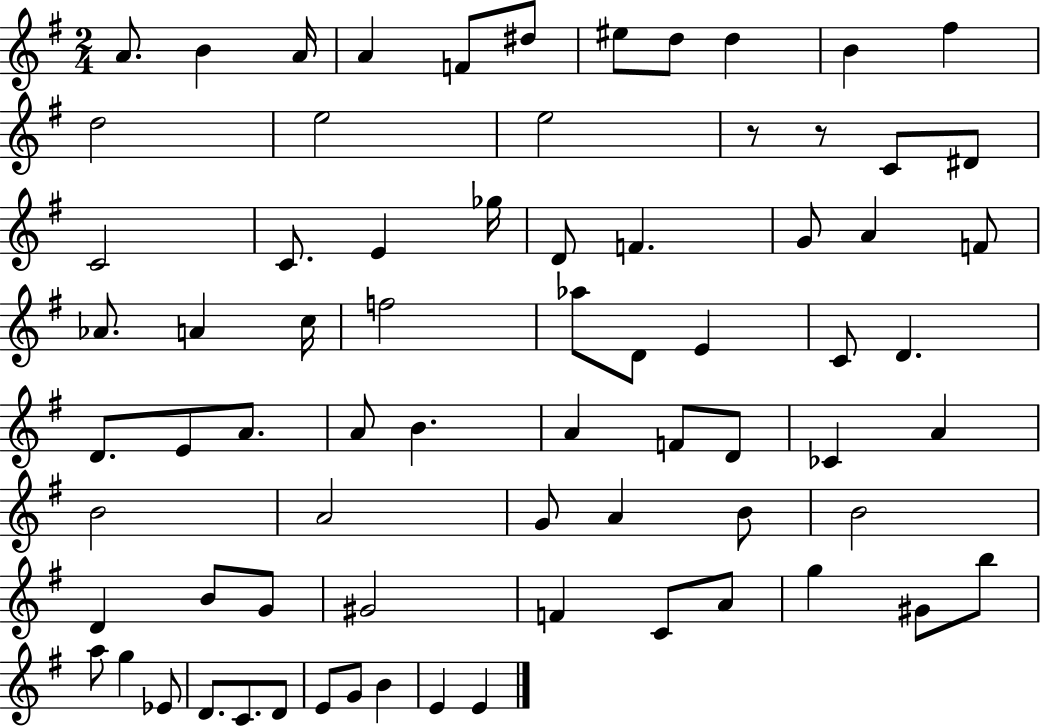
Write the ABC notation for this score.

X:1
T:
M:2/4
L:1/8
K:G
A3/2 B2 A/2 | A2 =F ^d | ^e d d2 | B2 f2 |
d4 | e4 | e4 | z z C ^D |
C4 | C3/2 E2 _g/2 | D =F3 | G A2 =F |
_A3/2 =A2 c/2 | =f4 | _a D E2 | C D3 |
D3/2 E A3/2 | A B3 | A2 =F D | _C2 A2 |
B4 | A4 | G A2 B | B4 |
D2 B G | ^G4 | =F2 C A | g2 ^G b |
a g2 _E | D3/2 C3/2 D | E G B2 | E2 E2 |]